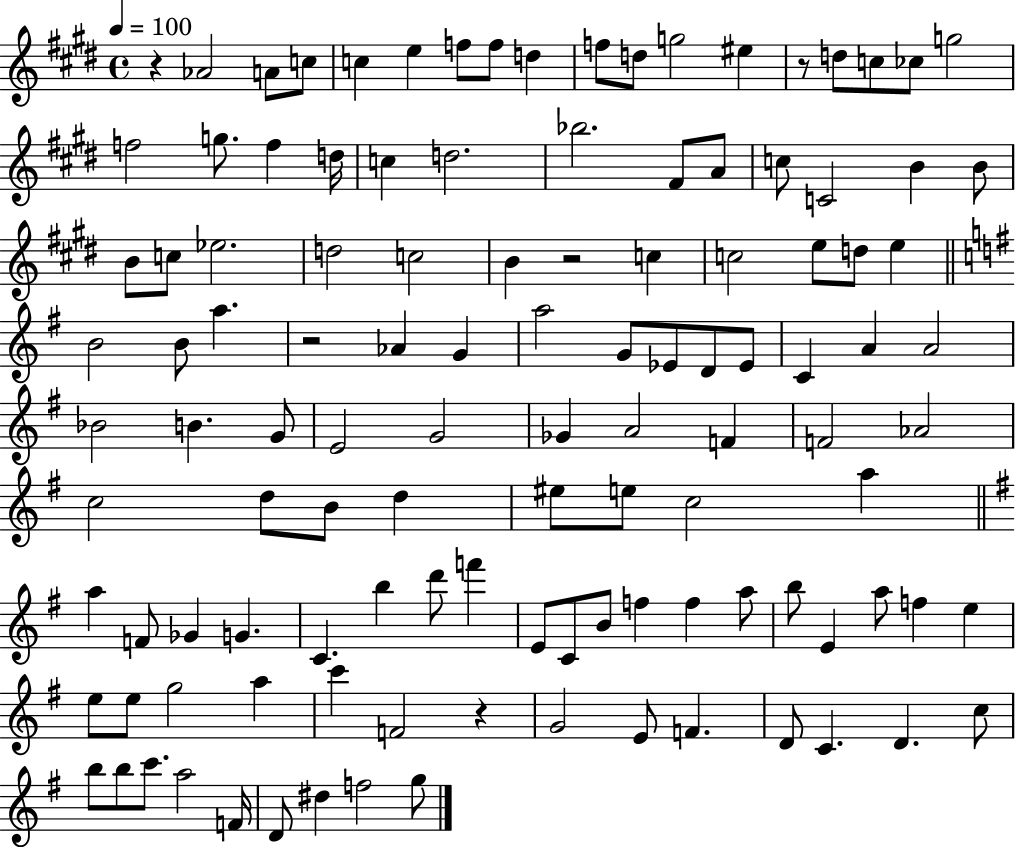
{
  \clef treble
  \time 4/4
  \defaultTimeSignature
  \key e \major
  \tempo 4 = 100
  r4 aes'2 a'8 c''8 | c''4 e''4 f''8 f''8 d''4 | f''8 d''8 g''2 eis''4 | r8 d''8 c''8 ces''8 g''2 | \break f''2 g''8. f''4 d''16 | c''4 d''2. | bes''2. fis'8 a'8 | c''8 c'2 b'4 b'8 | \break b'8 c''8 ees''2. | d''2 c''2 | b'4 r2 c''4 | c''2 e''8 d''8 e''4 | \break \bar "||" \break \key e \minor b'2 b'8 a''4. | r2 aes'4 g'4 | a''2 g'8 ees'8 d'8 ees'8 | c'4 a'4 a'2 | \break bes'2 b'4. g'8 | e'2 g'2 | ges'4 a'2 f'4 | f'2 aes'2 | \break c''2 d''8 b'8 d''4 | eis''8 e''8 c''2 a''4 | \bar "||" \break \key e \minor a''4 f'8 ges'4 g'4. | c'4. b''4 d'''8 f'''4 | e'8 c'8 b'8 f''4 f''4 a''8 | b''8 e'4 a''8 f''4 e''4 | \break e''8 e''8 g''2 a''4 | c'''4 f'2 r4 | g'2 e'8 f'4. | d'8 c'4. d'4. c''8 | \break b''8 b''8 c'''8. a''2 f'16 | d'8 dis''4 f''2 g''8 | \bar "|."
}